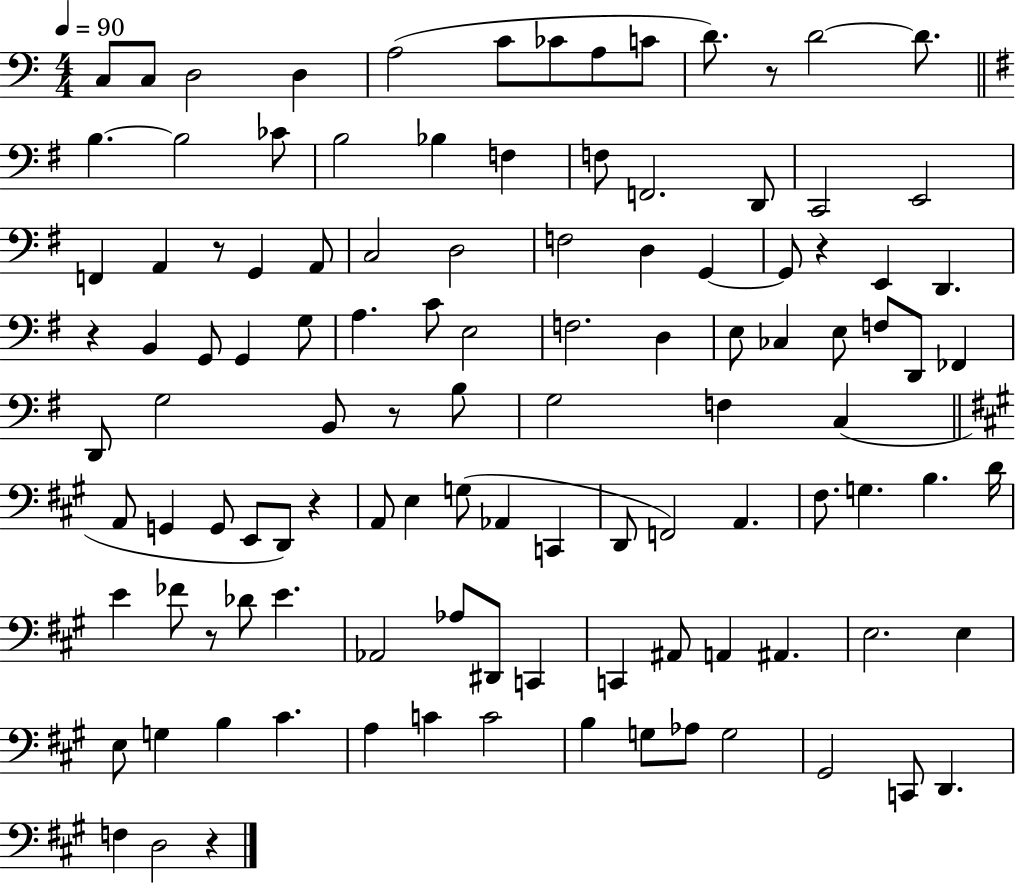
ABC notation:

X:1
T:
M:4/4
L:1/8
Q:1/4=90
K:C clef=bass
C, C, D,4 D,2 | (A,4 C _C A, =C | D3/2) z D4- D3/2 ||
K:Em clef=bass
B,3- B,4 _C | B,4 _B,2 =F,2 | =F, =F,,6 D,, | C,,4 E,,4 |
=F,,2 A,,2 z G,,2 A,, | C,4 D,4 | =F,4 D,2 G,,2- | G,, z2 E,,2 D,,3 |
z2 B,,2 G,, G,,2 G, | A,3 C E,4 | =F,6 D,2 | E, _C,2 E, =F, D,, _F,,2 |
D,, G,4 B,, z B, | G,4 =F,2 (C,2 ||
K:A clef=bass
A,, =G,,2 =G,, E,, D,,) z2 | A,, E,2 (=G, _A,,2 =C,,2 | D,, =F,,4) A,,3 | F,3/2 =G,3 B,3 D/2 |
E2 _F z _D E3 | _A,,4 _A, ^D,, =C,,2 | =C,,2 ^A,, =A,,2 ^A,,3 | E,6 E,2 |
E, =G,2 B,2 C3 | A,2 =C2 =C4 | B,2 =G, _A, =G,4 | G,,4 =C,, D,,3 |
=F,2 D,4 z2 |]